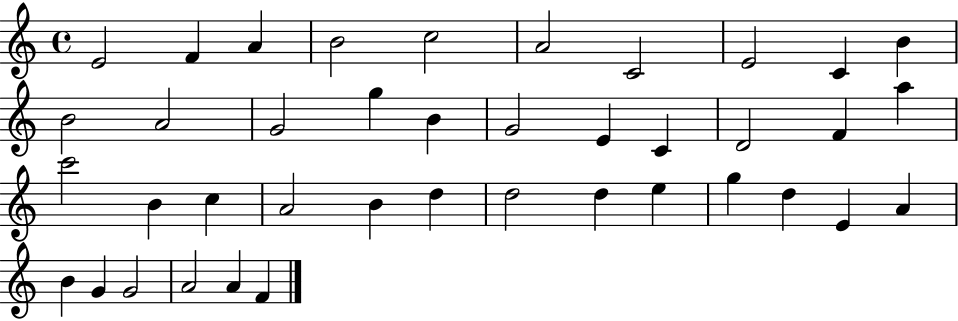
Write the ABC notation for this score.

X:1
T:
M:C
L:1/8
K:C
E4 F2 A2 | B4 c4 | A4 C4 | E4 C2 B2 |
B4 A4 | G4 g2 B2 | G4 E2 C2 | D4 F2 a2 |
c'4 B2 c2 | A4 B2 d2 | d4 d2 e2 | g2 d2 E2 A2 |
B2 G2 G4 | A4 A2 F2 |]